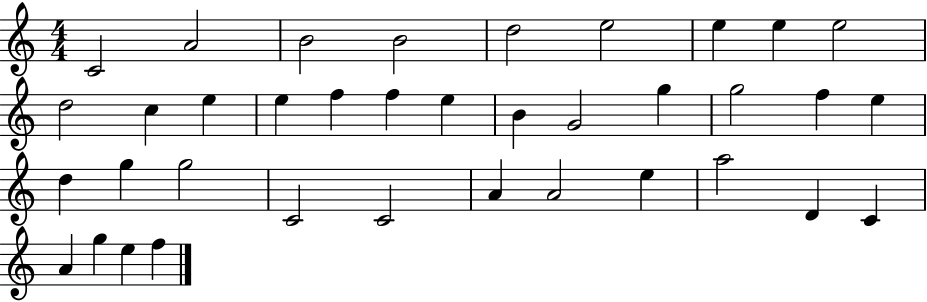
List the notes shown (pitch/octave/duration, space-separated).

C4/h A4/h B4/h B4/h D5/h E5/h E5/q E5/q E5/h D5/h C5/q E5/q E5/q F5/q F5/q E5/q B4/q G4/h G5/q G5/h F5/q E5/q D5/q G5/q G5/h C4/h C4/h A4/q A4/h E5/q A5/h D4/q C4/q A4/q G5/q E5/q F5/q